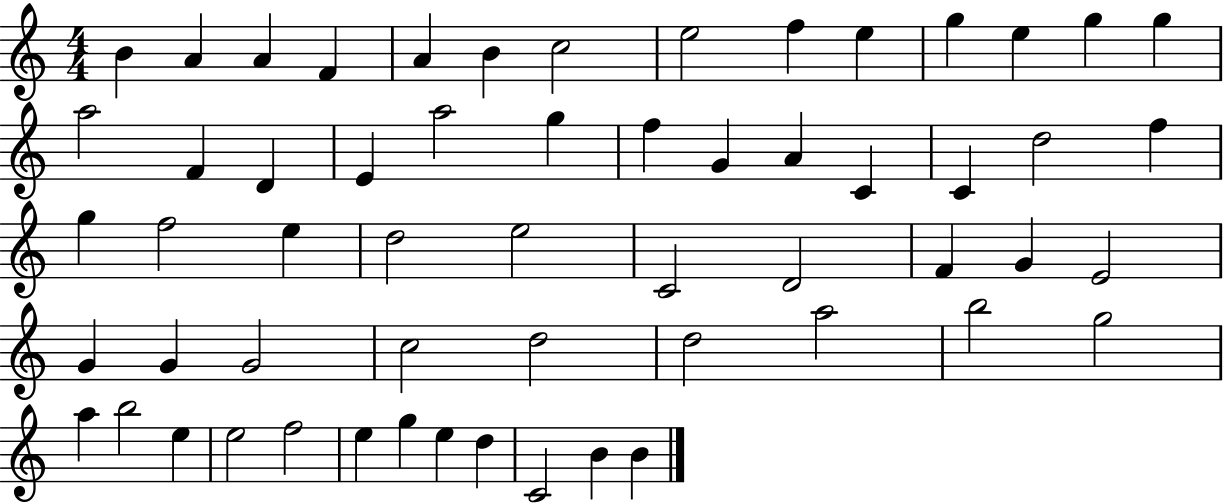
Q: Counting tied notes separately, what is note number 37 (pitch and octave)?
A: E4